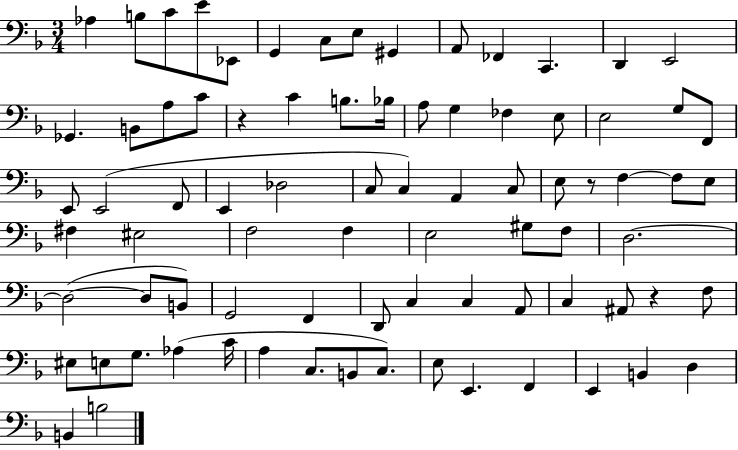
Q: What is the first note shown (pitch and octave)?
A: Ab3